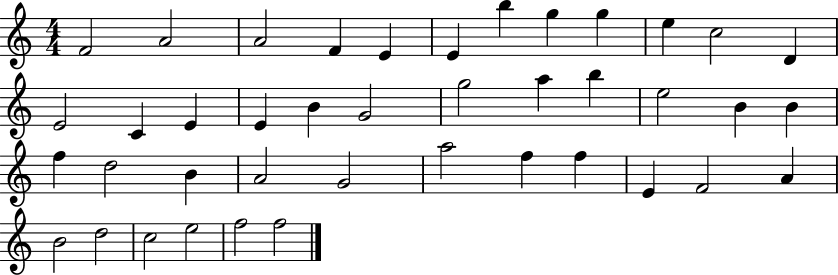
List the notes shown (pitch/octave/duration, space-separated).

F4/h A4/h A4/h F4/q E4/q E4/q B5/q G5/q G5/q E5/q C5/h D4/q E4/h C4/q E4/q E4/q B4/q G4/h G5/h A5/q B5/q E5/h B4/q B4/q F5/q D5/h B4/q A4/h G4/h A5/h F5/q F5/q E4/q F4/h A4/q B4/h D5/h C5/h E5/h F5/h F5/h